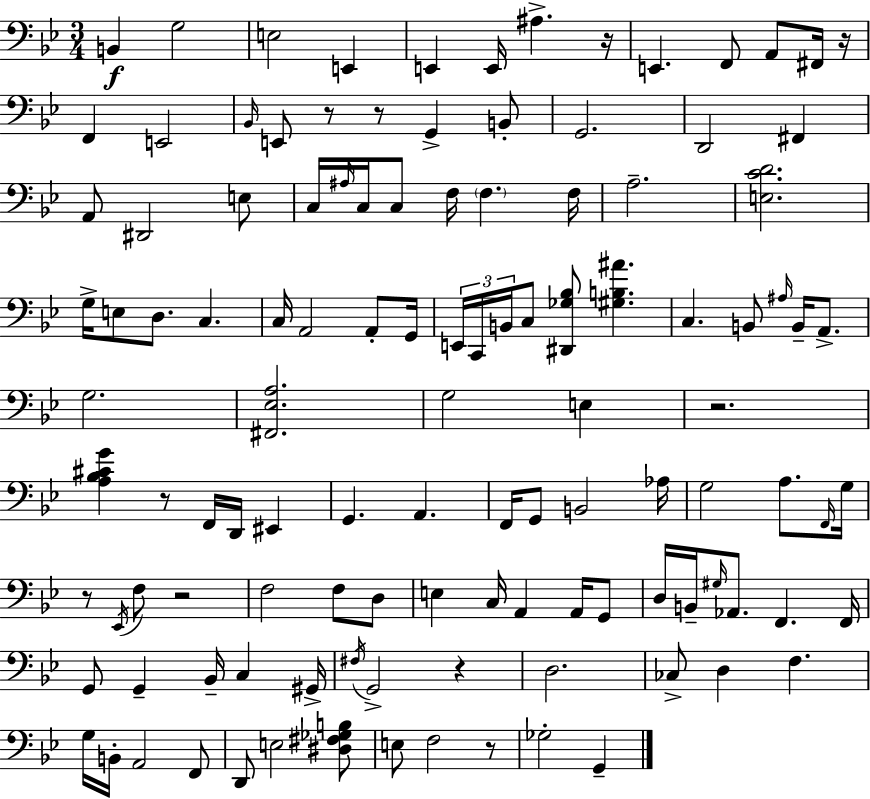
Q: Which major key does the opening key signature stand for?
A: Bb major